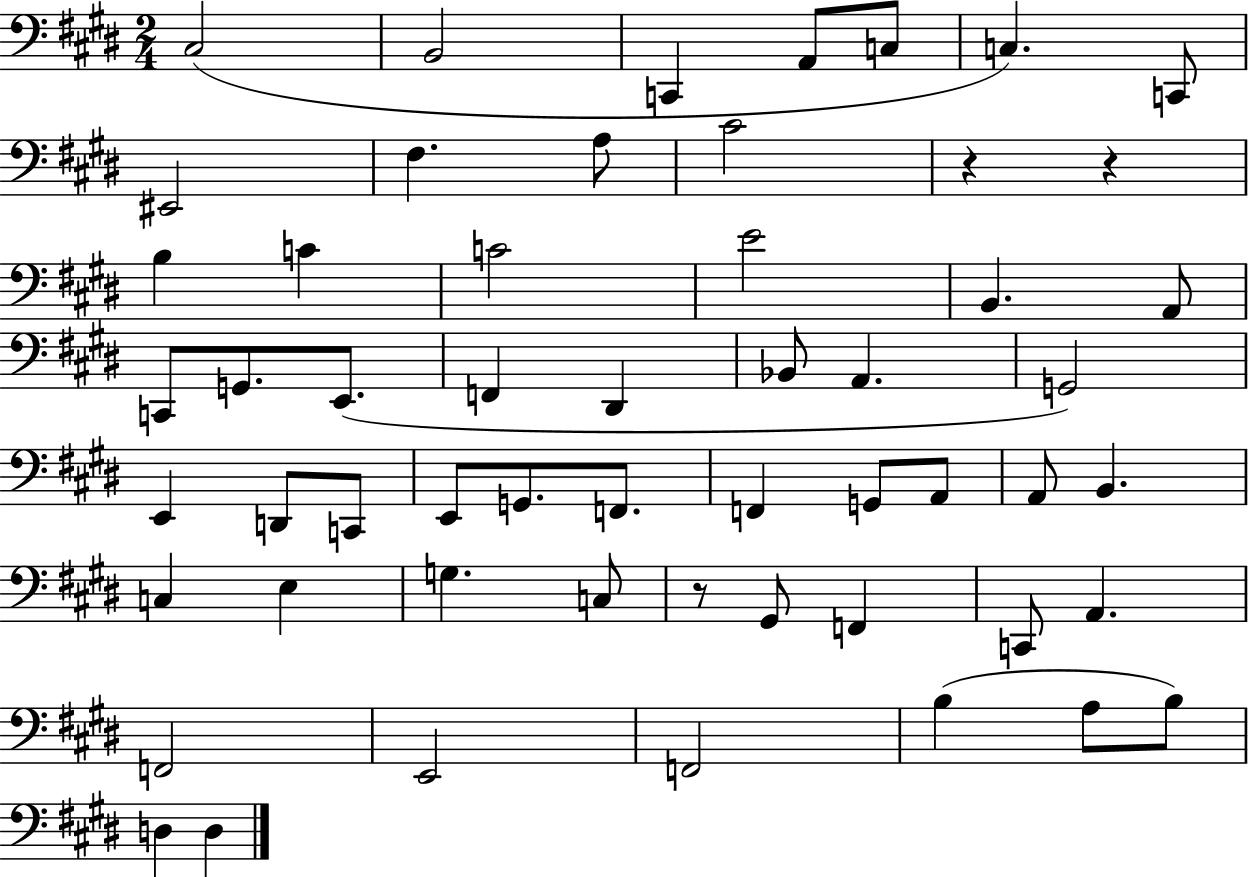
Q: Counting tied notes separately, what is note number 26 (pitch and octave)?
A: E2